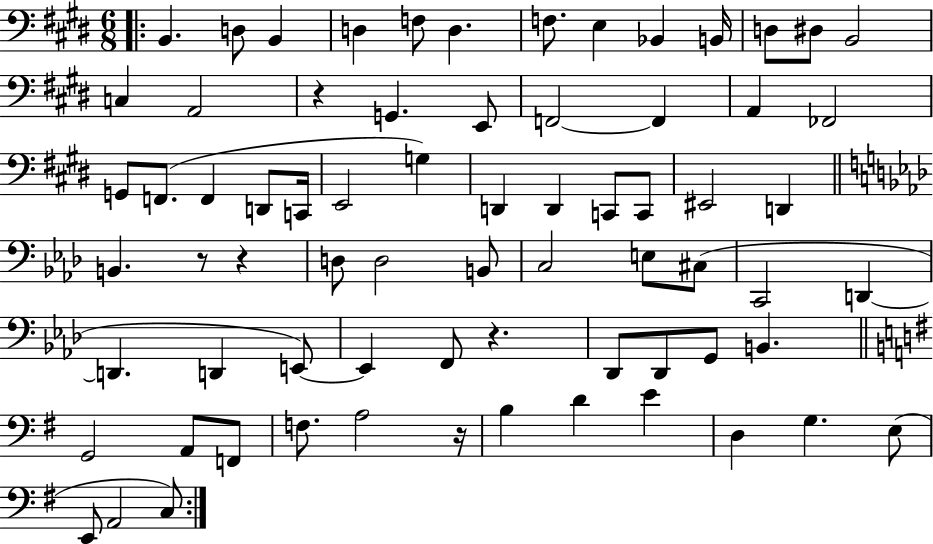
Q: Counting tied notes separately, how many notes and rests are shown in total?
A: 71